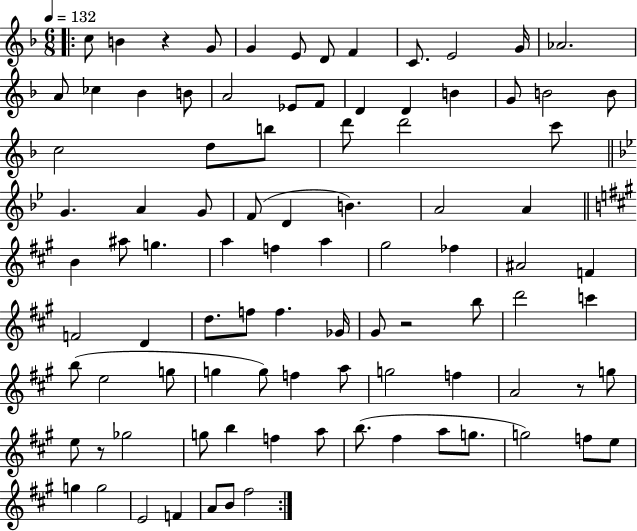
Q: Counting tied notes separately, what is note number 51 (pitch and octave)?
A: D5